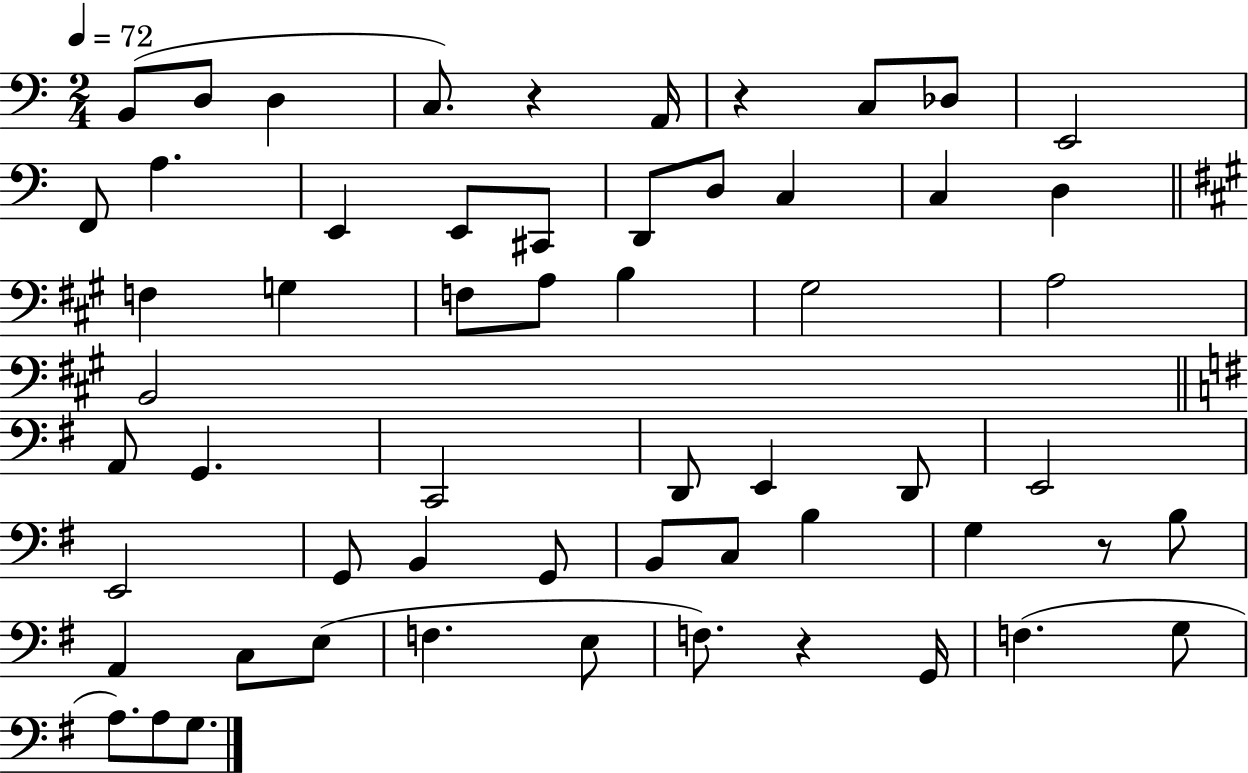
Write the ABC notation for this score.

X:1
T:
M:2/4
L:1/8
Q:1/4=72
K:C clef=bass
(B,, D, D,2 | C,3/2) z2 A,,/2 | z2 C, _D, | E,,4 |
F,, A,3 | E,,2 E,, ^C,, | D,, D, C,2 | C,2 D,2 ||
K:A clef=bass
=F,2 =G,2 | =F, A, B,2 | G,4 | A,4 |
B,,4 ||
K:G clef=bass
A,, G,,3 | C,,4 | D,, E,,2 D,, | E,,4 |
E,,4 | G,, B,,2 G,, | B,, C, B,2 | G,2 z B, |
A,,2 C, (E, | =F,3 E, | =F,3/2) z2 G,,/2 | (=F,3 G, |
A,3/2) A, G,3/2 |]